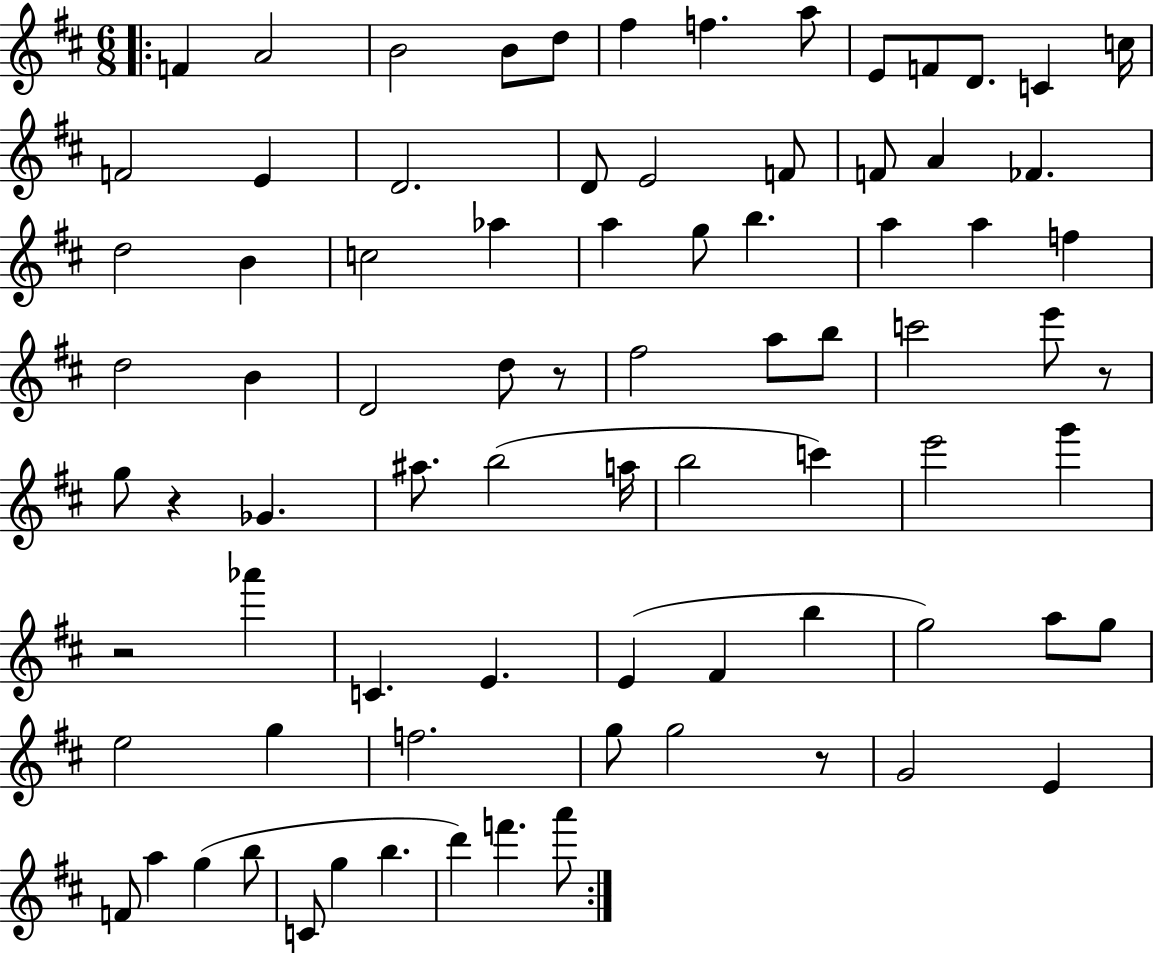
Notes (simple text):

F4/q A4/h B4/h B4/e D5/e F#5/q F5/q. A5/e E4/e F4/e D4/e. C4/q C5/s F4/h E4/q D4/h. D4/e E4/h F4/e F4/e A4/q Fb4/q. D5/h B4/q C5/h Ab5/q A5/q G5/e B5/q. A5/q A5/q F5/q D5/h B4/q D4/h D5/e R/e F#5/h A5/e B5/e C6/h E6/e R/e G5/e R/q Gb4/q. A#5/e. B5/h A5/s B5/h C6/q E6/h G6/q R/h Ab6/q C4/q. E4/q. E4/q F#4/q B5/q G5/h A5/e G5/e E5/h G5/q F5/h. G5/e G5/h R/e G4/h E4/q F4/e A5/q G5/q B5/e C4/e G5/q B5/q. D6/q F6/q. A6/e